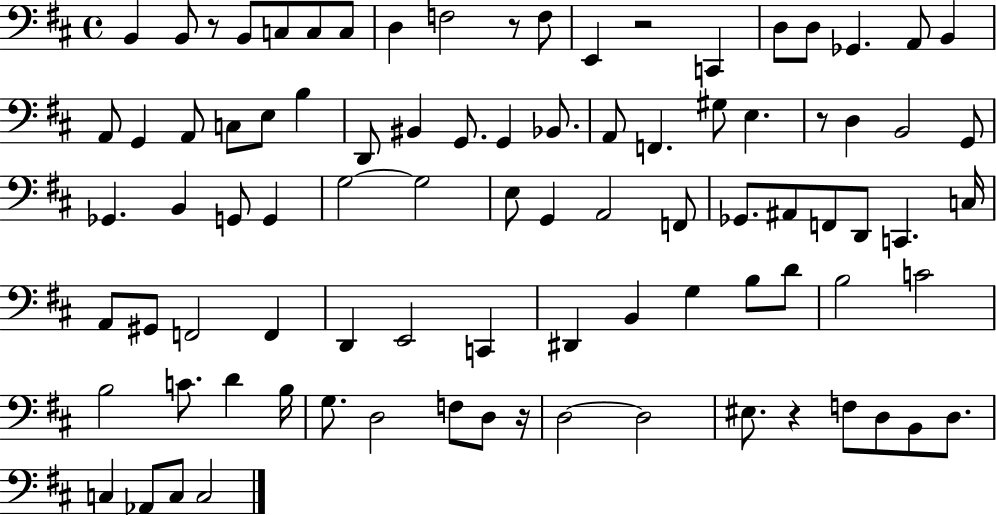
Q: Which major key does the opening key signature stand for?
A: D major